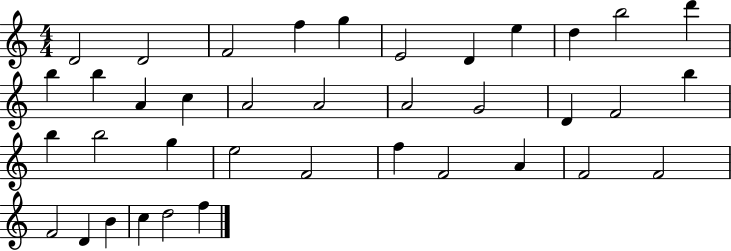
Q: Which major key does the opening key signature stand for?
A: C major